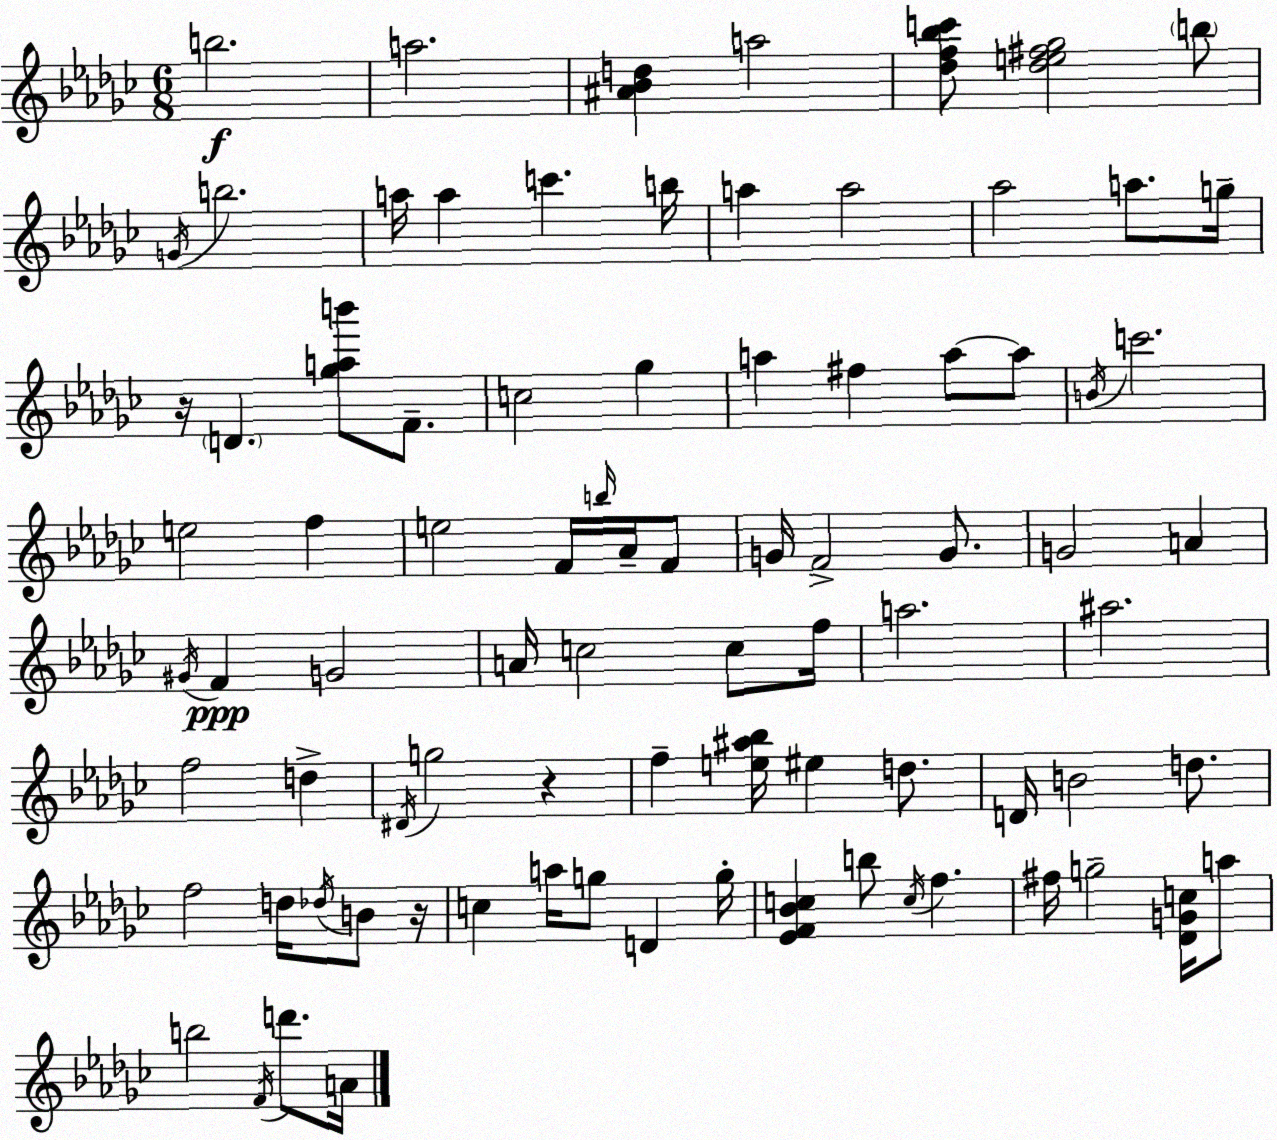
X:1
T:
M:6/8
L:1/8
K:Ebm
!f!=b6 | =a6 | [^AB=d]2 =a4 | [dfb=c'] [d=e^fg]4 =b |
{/=G/2} =b6 | =a/2 =a2 =c'3 =b/2 | =a2 =a4 | a4 =a3/2 !tenuto!=g/2 |
z/2 =D3 [g=a=b'] !tenuto!F3/2 | =c4 g2 | =a2 ^f2 =a- =a | {/=B/2} =c'6 |
=e4 f2 | =e4 F/2 {=b/2} !tenuto!A/2 F | =G/2 !accent!F4 =G3/2 | =G4 =A2 |
{/^G/2} !ppp!F2 =G4 | =A/2 =c4 =c f/2 | =a6 | ^a6 |
f4 !accent!=d2 | {/^D/2} =g4 z2 | !tenuto!f2 [=e^ab]/2 ^e2 =d3/2 | =D/2 =B4 =d3/2 |
f4 =d/2 {/_d/2} =B z/2 | =c2 =a/2 =g =D2 .=g/2 | [EFB=c]2 =b {/=c/2} f3 | ^f/2 !tenuto!=g4 [D=G=c]/2 =a |
=b4 {/F/2} =d'3/2 =A/2 |]